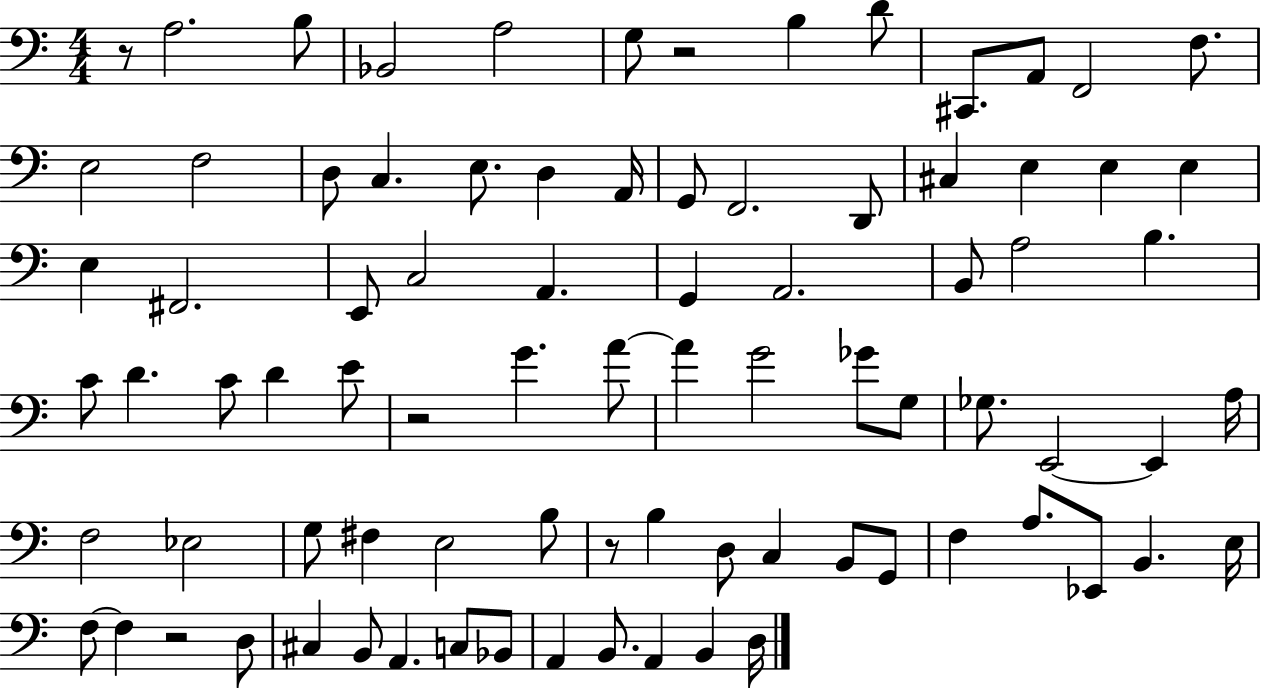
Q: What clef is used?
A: bass